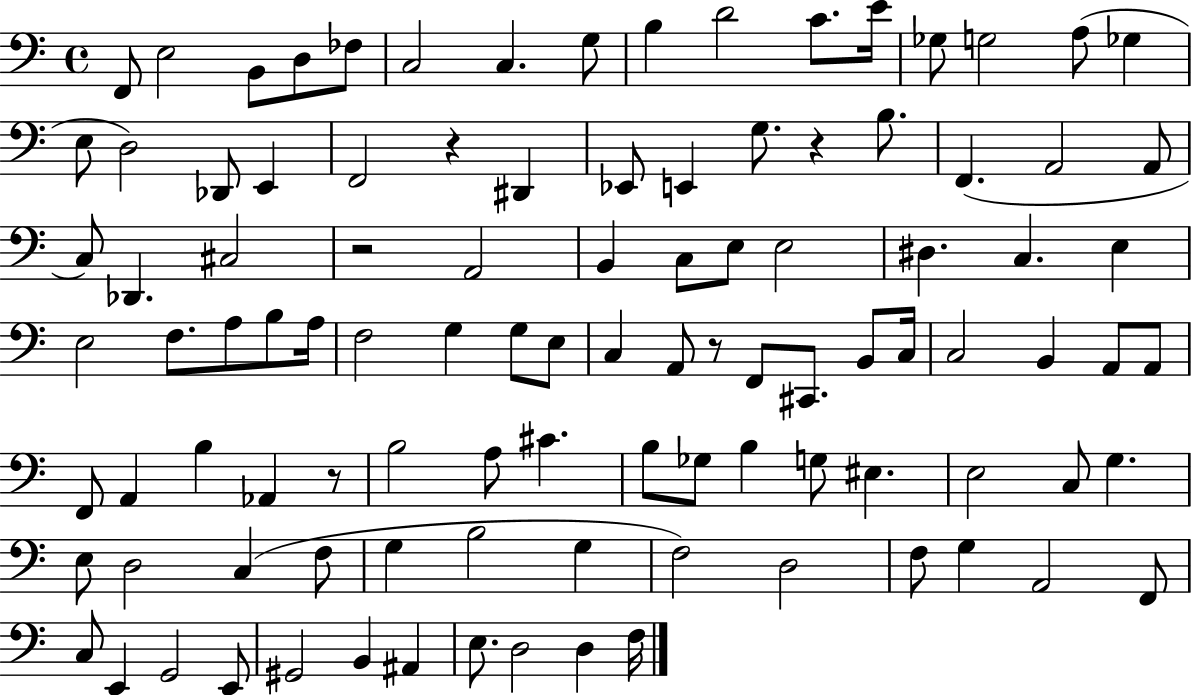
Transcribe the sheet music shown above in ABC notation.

X:1
T:
M:C
L:1/8
K:C clef=bass
F,, E,4 B,, D, _F, | C,4 C,3 G, | B,2 D4 C3/2 E/2 | _G, =G,4 (A, _G,2 |
E, D,4) _D,, E,,2 | F,,4 z2 ^D,,2 | _E,, =E,,2 G,3/2 z2 B,3/2 | (F,,3 A,,4 A,, |
C,) _D,,3 ^C,4 | z4 A,,4 | B,,2 C, E, E,4 | ^D,3 C,3 E,2 |
E,4 F,3/2 A, B, A,/2 | F,4 G,2 G, E, | C,2 A,, z F,, ^C,,3/2 B,, =C,/2 | C,4 B,,2 A,, A,, |
F,, A,,2 B,2 _A,,2 z | B,4 A, ^C3 | B, _G, B,2 =G, ^E,3 | E,4 C, G,3 |
E, D,4 (C,2 F, | G,2 B,4 G,2 | F,4) D,4 | F, G,2 A,,4 F,, |
C, E,,2 G,,4 E,, | ^G,,4 B,,2 ^A,,2 | E,3/2 D,4 D,2 F,/2 |]